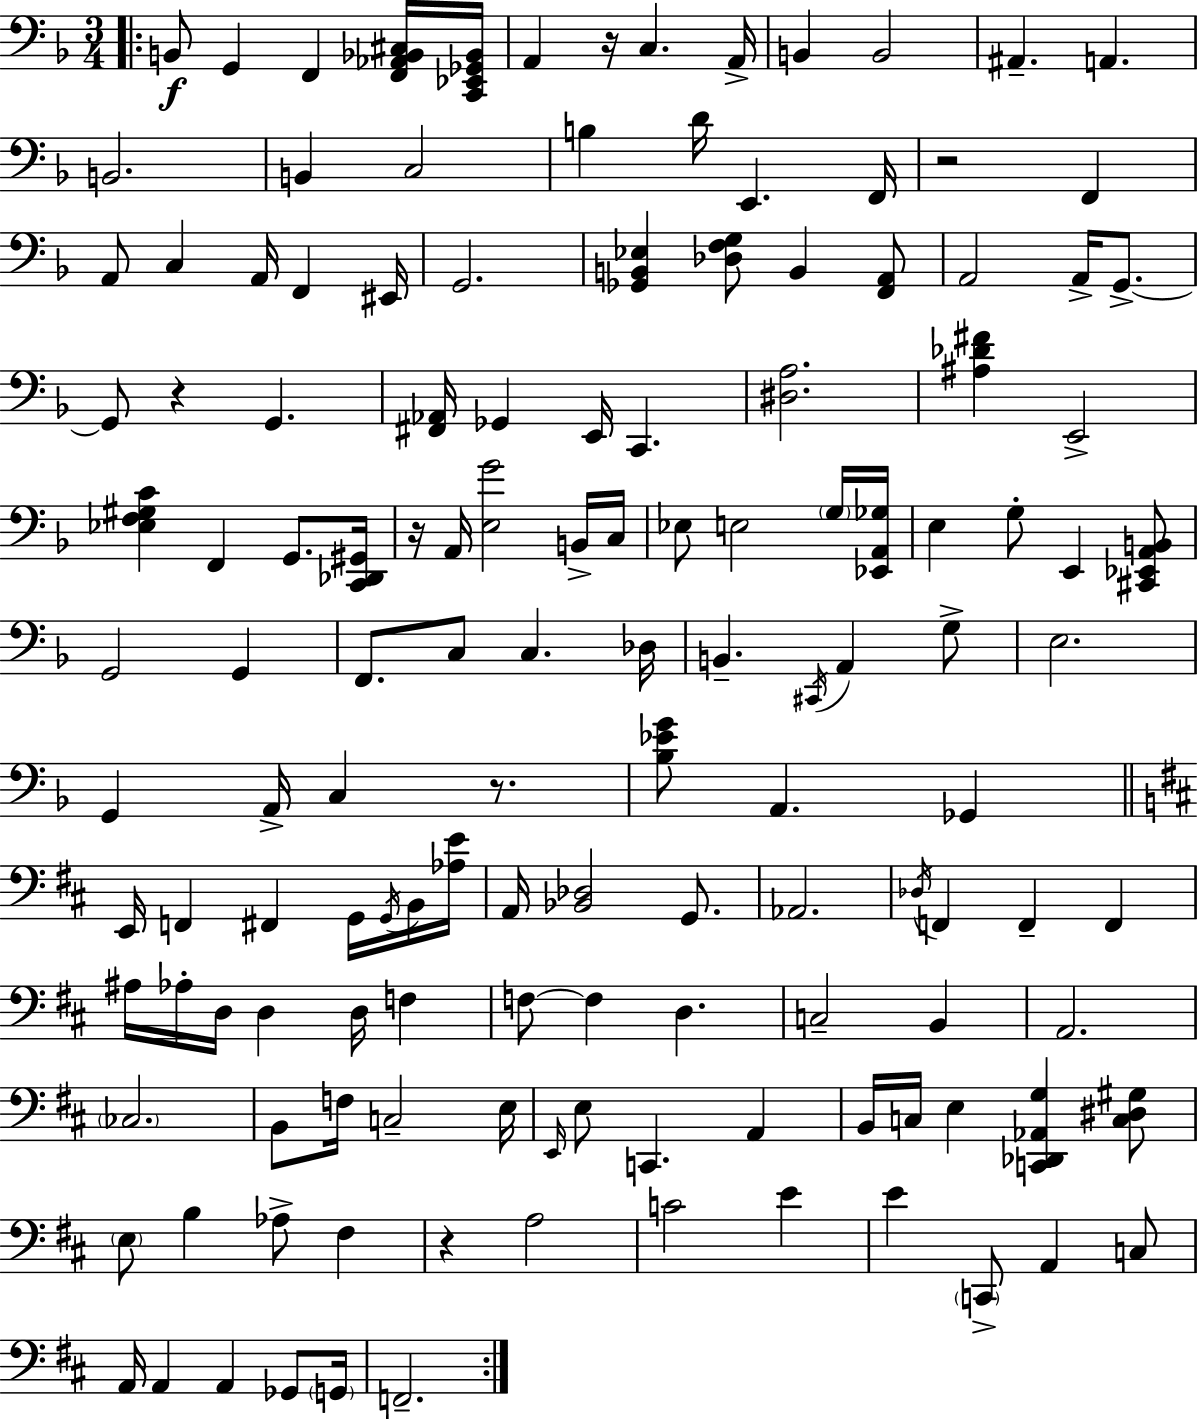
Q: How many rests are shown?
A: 6